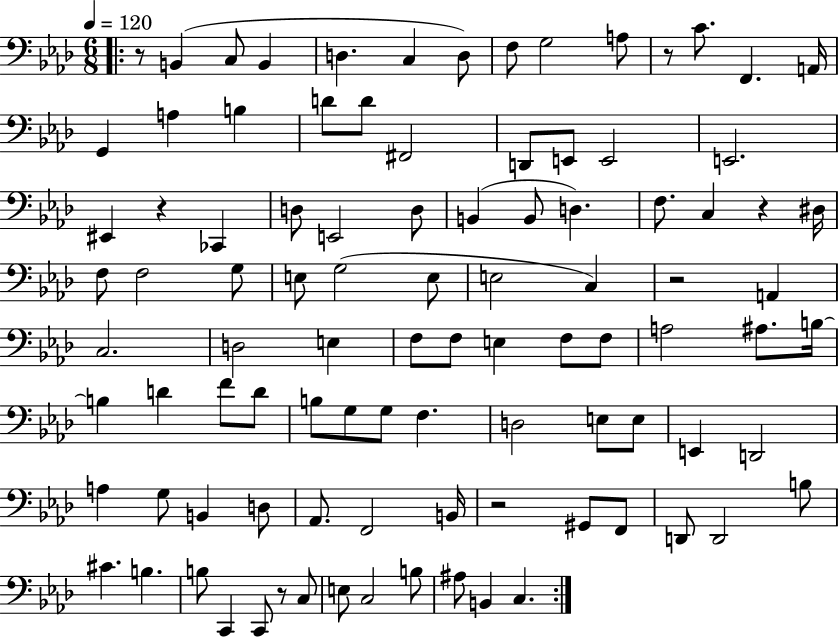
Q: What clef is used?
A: bass